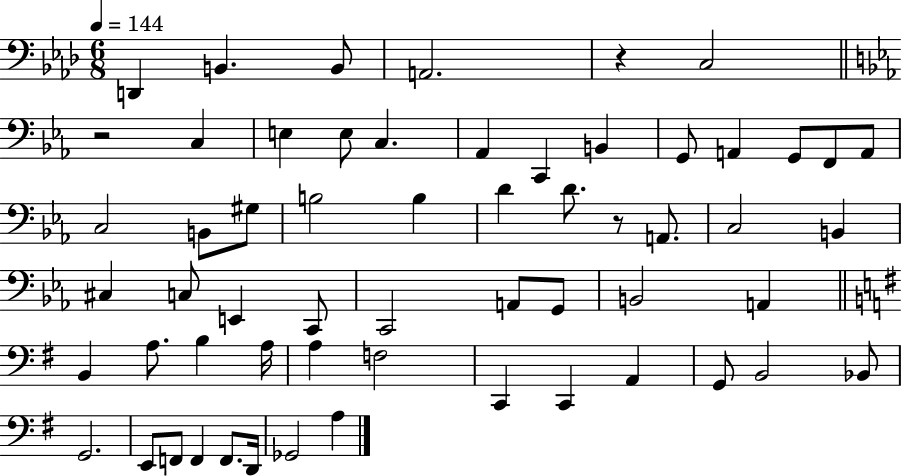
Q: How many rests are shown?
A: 3